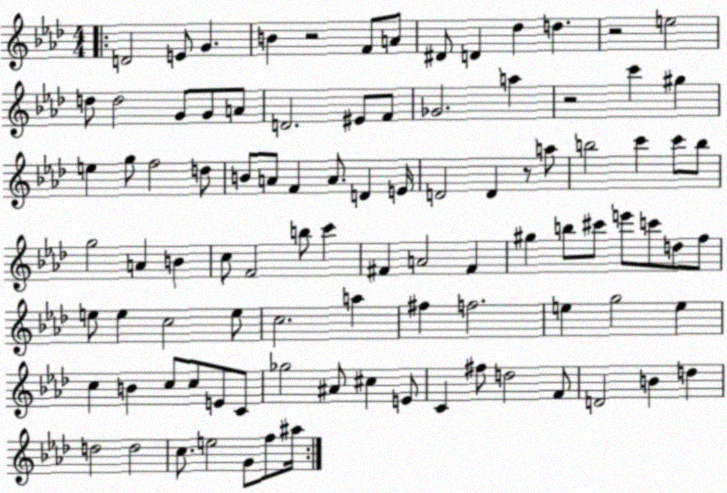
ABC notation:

X:1
T:
M:4/4
L:1/8
K:Ab
|: =D4 =E G3 | =B2 z4 F =A | ^D =D2 _d2 =d3 | z4 =e4 |
=d =d4 G G =A | =D6 ^E F | _G6 =a2 | z4 c'2 ^g2 |
=e2 g f4 =d | =B =A F2 =A3/2 =D2 =E/2 | =D4 =D2 z =a | =b4 c'2 c' =b |
g4 =A2 =B2 | c F4 =b c'2 | ^F2 =A4 ^F2 | ^g2 =b ^c' =e' =c' =d f |
=e =e2 c4 =e | c6 =a2 | ^f2 =f6 | =e2 g4 =e2 |
c2 =B2 c c =E C | _g4 ^A ^c2 =E | C2 ^f =d4 =F | =D4 =B2 =d2 |
=d4 =d4 | c3/2 =e4 G f ^a/2 :|